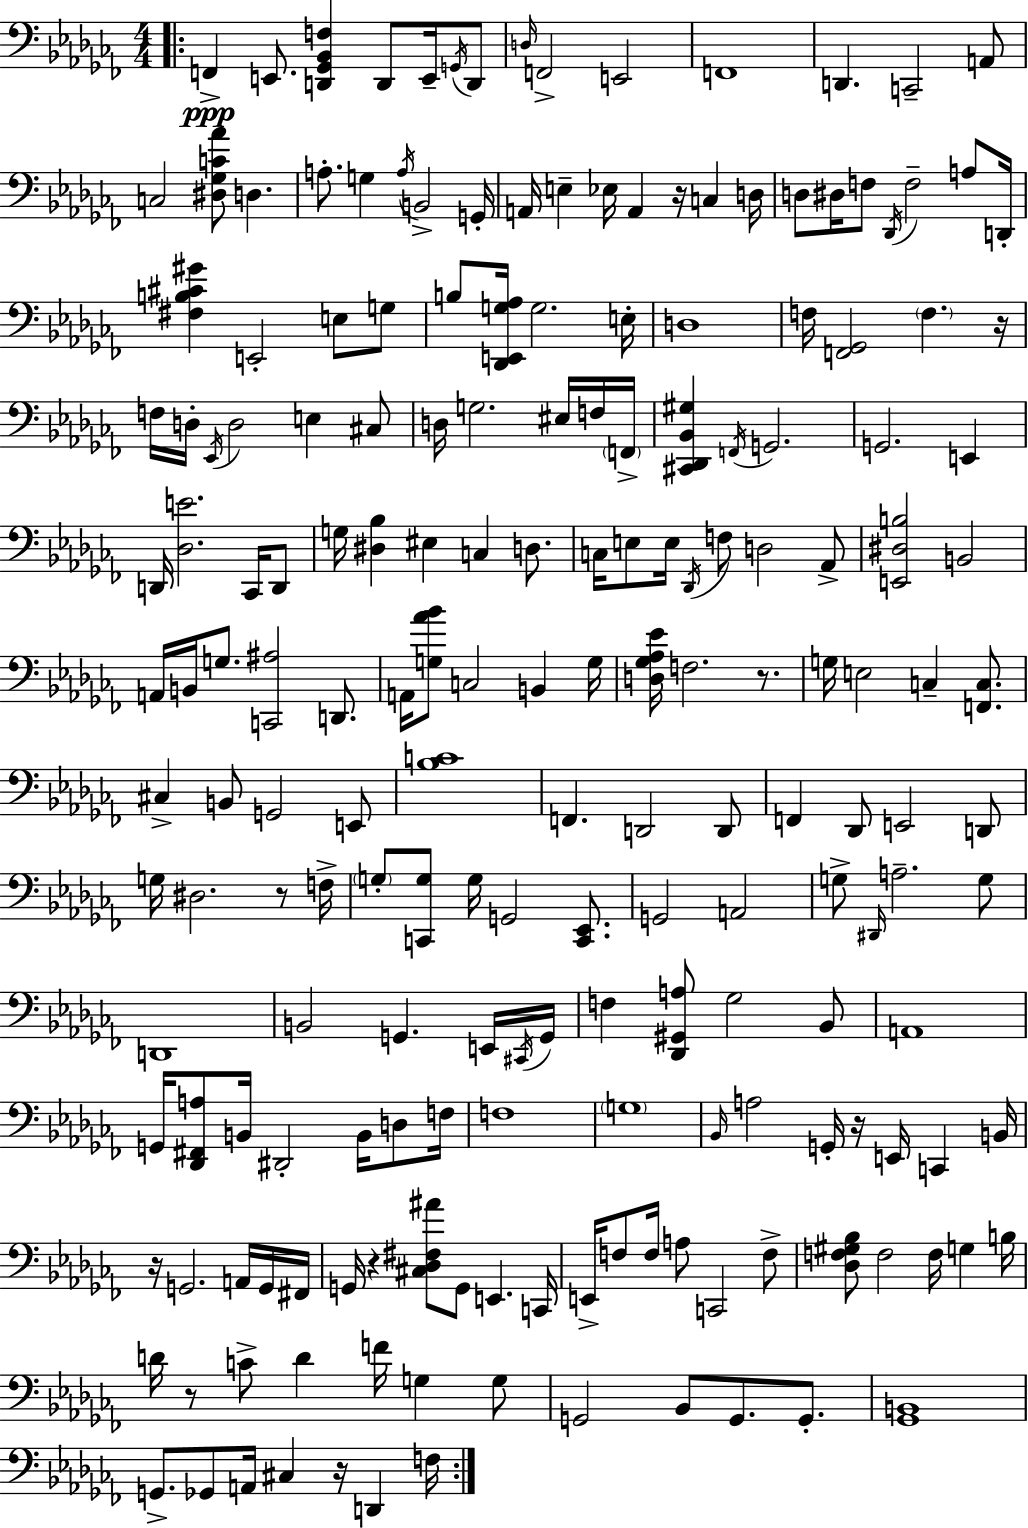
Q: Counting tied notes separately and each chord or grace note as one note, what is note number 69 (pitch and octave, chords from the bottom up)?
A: [D#3,Bb3]